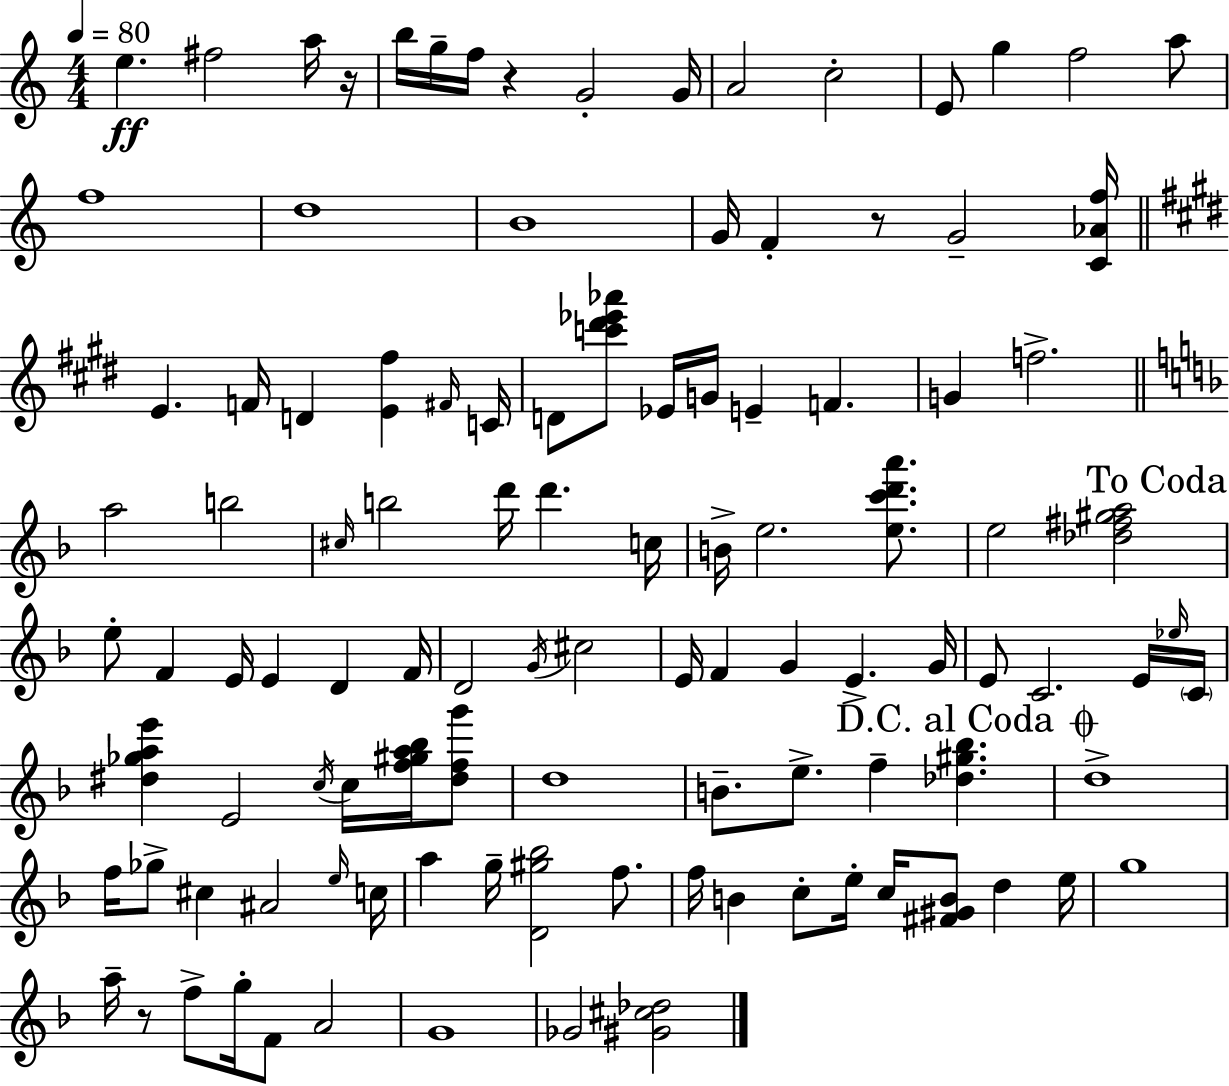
X:1
T:
M:4/4
L:1/8
Q:1/4=80
K:C
!ff!e3 ^f4 a/2 z/2 | b/2 !tenuto!g/2 f/2 z2 .G4 G/2 | A4 .c4 | E g2 f4 a |
f8 | d8 | B8 | G/2 .F2 z !tenuto!G4 [C_Af]/2 ||
K:E
E3 =F/2 =D2 [E^f]2 {^F/2} =C/2 | =D [=c'^d'_e'_a'] _E/2 =G/2 !tenuto!=E2 =F3 | =G2 !accent!=f6 ||
K:F
a4 =b4 | {^c/2} =b4 d'/2 d'3 =c/2 | !accent!=B/2 e6 [ec'd'a']3/2 | e4 [_d^f^ga]4 "^To Coda"|
.e F2 E/2 E2 D2 F/2 | D4 {/G/2} ^c4 | E/2 F2 G2 !accent!E3 G/2 | E C6 E/2 {_e/2} C/2 |
[^d_gae']2 E4 {/c/2} c/2 [f^gab]/2 [^df=g'] | d8 | !tenuto!=B3/2 !accent!e3/2 !tenuto!f2 [_d^g_b]3 "^D.C. al Coda"| !coda!!accent!d8 |
f/2 !accent!_g ^c2 ^A4 {e/2} =c/2 | a2 !tenuto!g/2 [D^gb]4 f3/2 | f/2 =B2 .c .e/2 c/2 [^F^G=B] d2 e/2 | g8 |
!tenuto!a/2 z !accent!f .g/2 F A4 | G8 | _G4 [^G^c_d]4 |]